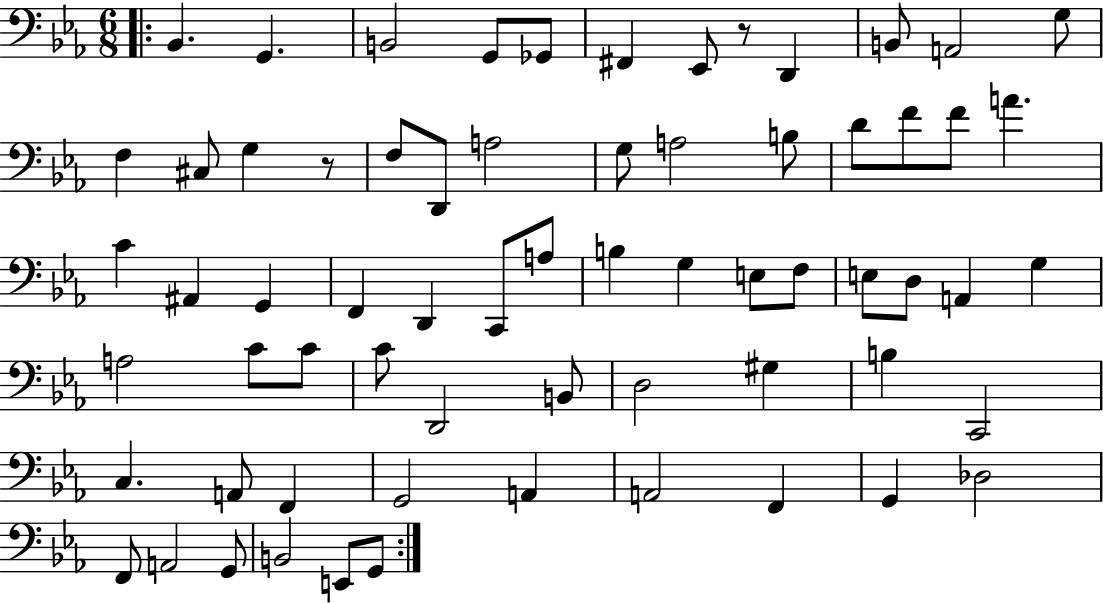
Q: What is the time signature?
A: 6/8